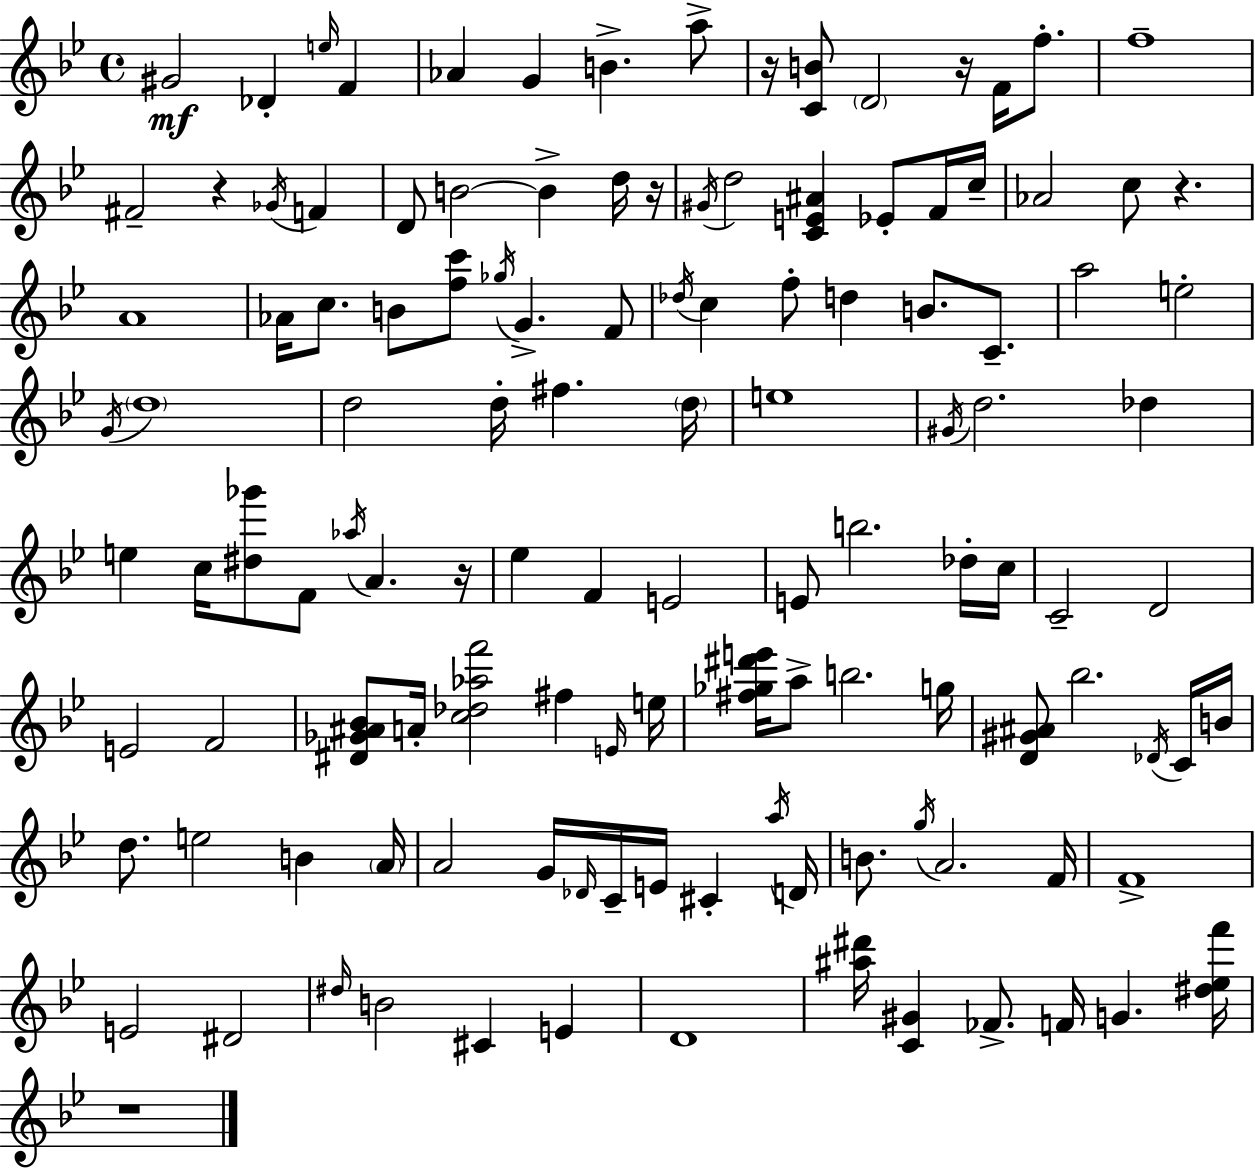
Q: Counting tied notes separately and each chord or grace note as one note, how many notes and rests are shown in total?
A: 123